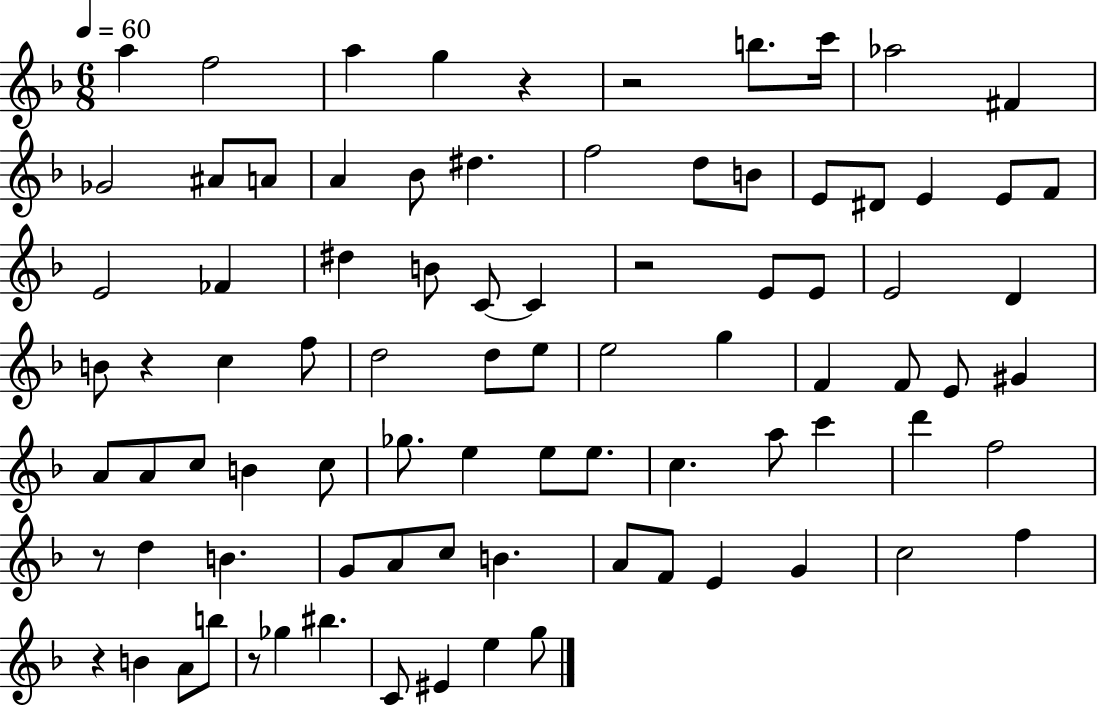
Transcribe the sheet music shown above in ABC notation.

X:1
T:
M:6/8
L:1/8
Q:1/4=60
K:F
a2 f4 | a2 g2 z2 | z4 =b3/2 c'/2 | _a4 ^F2 |
_G4 ^A =A | A2 B ^d3 | f4 d =B | E ^D E2 E F |
E4 _F2 | ^d2 =B C- C2 | z4 E E | E4 D2 |
=B z2 c2 f | d4 d e | e4 g2 | F2 F E ^G2 |
A A c =B2 c | _g3/2 e2 e e3/2 | c3 a c'2 | d'2 f4 |
z d2 =B3 | G A c =B3 | A F E2 G2 | c4 f2 |
z2 =B2 A =b | z _g2 ^b3 | C ^E2 =e2 g |]